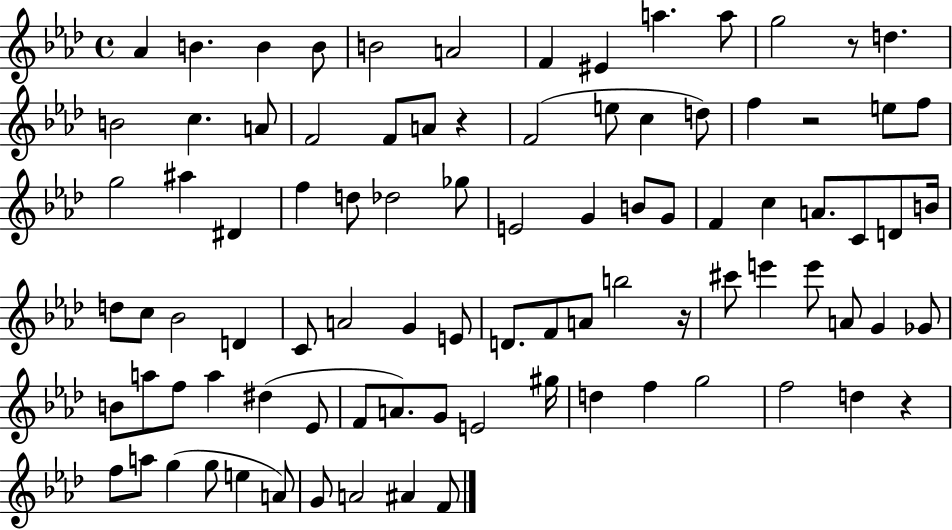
X:1
T:
M:C
L:1/8
K:Ab
A2 =B3 =B2 =B | =B4 =A4 | F2 ^E2 =a3 =a | g4 z =d3 |
=B4 c3 =A | F4 F =A z2 | (F4 =e c2 =d) | f2 z4 =e f |
g4 ^a2 ^D2 | f2 =d _d4 _g | =E4 G2 =B G | F2 c2 =A3/2 C =D =B/2 |
=d c B4 =D2 | C =A4 G2 =E | =D3/2 F =A =b4 z/2 | ^c' =e'2 =e' =A G2 _G |
=B =a f =a2 (^d2 E | F =A3/2) G =E4 ^g/2 | =d2 f2 g4 | f4 =d2 z2 |
f =a (g2 g =e2 =A) | G =A4 ^A2 F |]